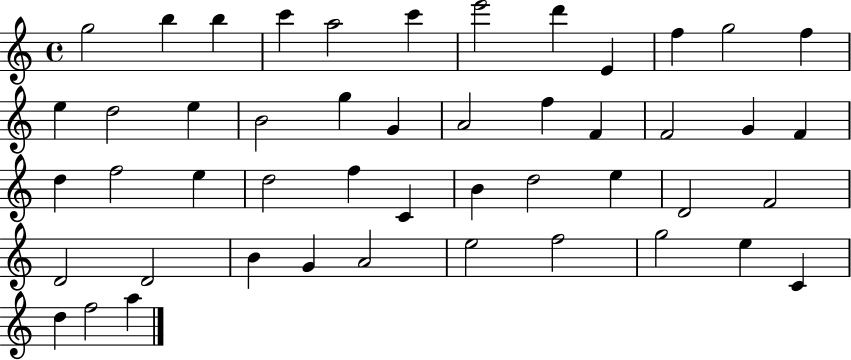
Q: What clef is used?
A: treble